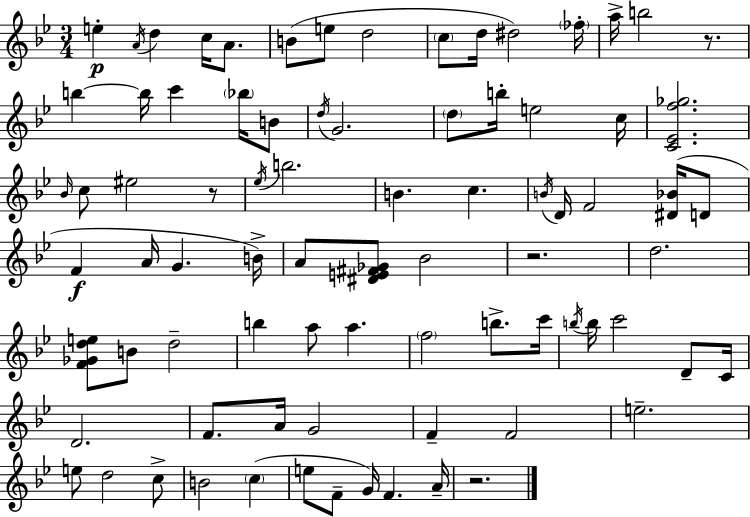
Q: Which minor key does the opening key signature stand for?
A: G minor